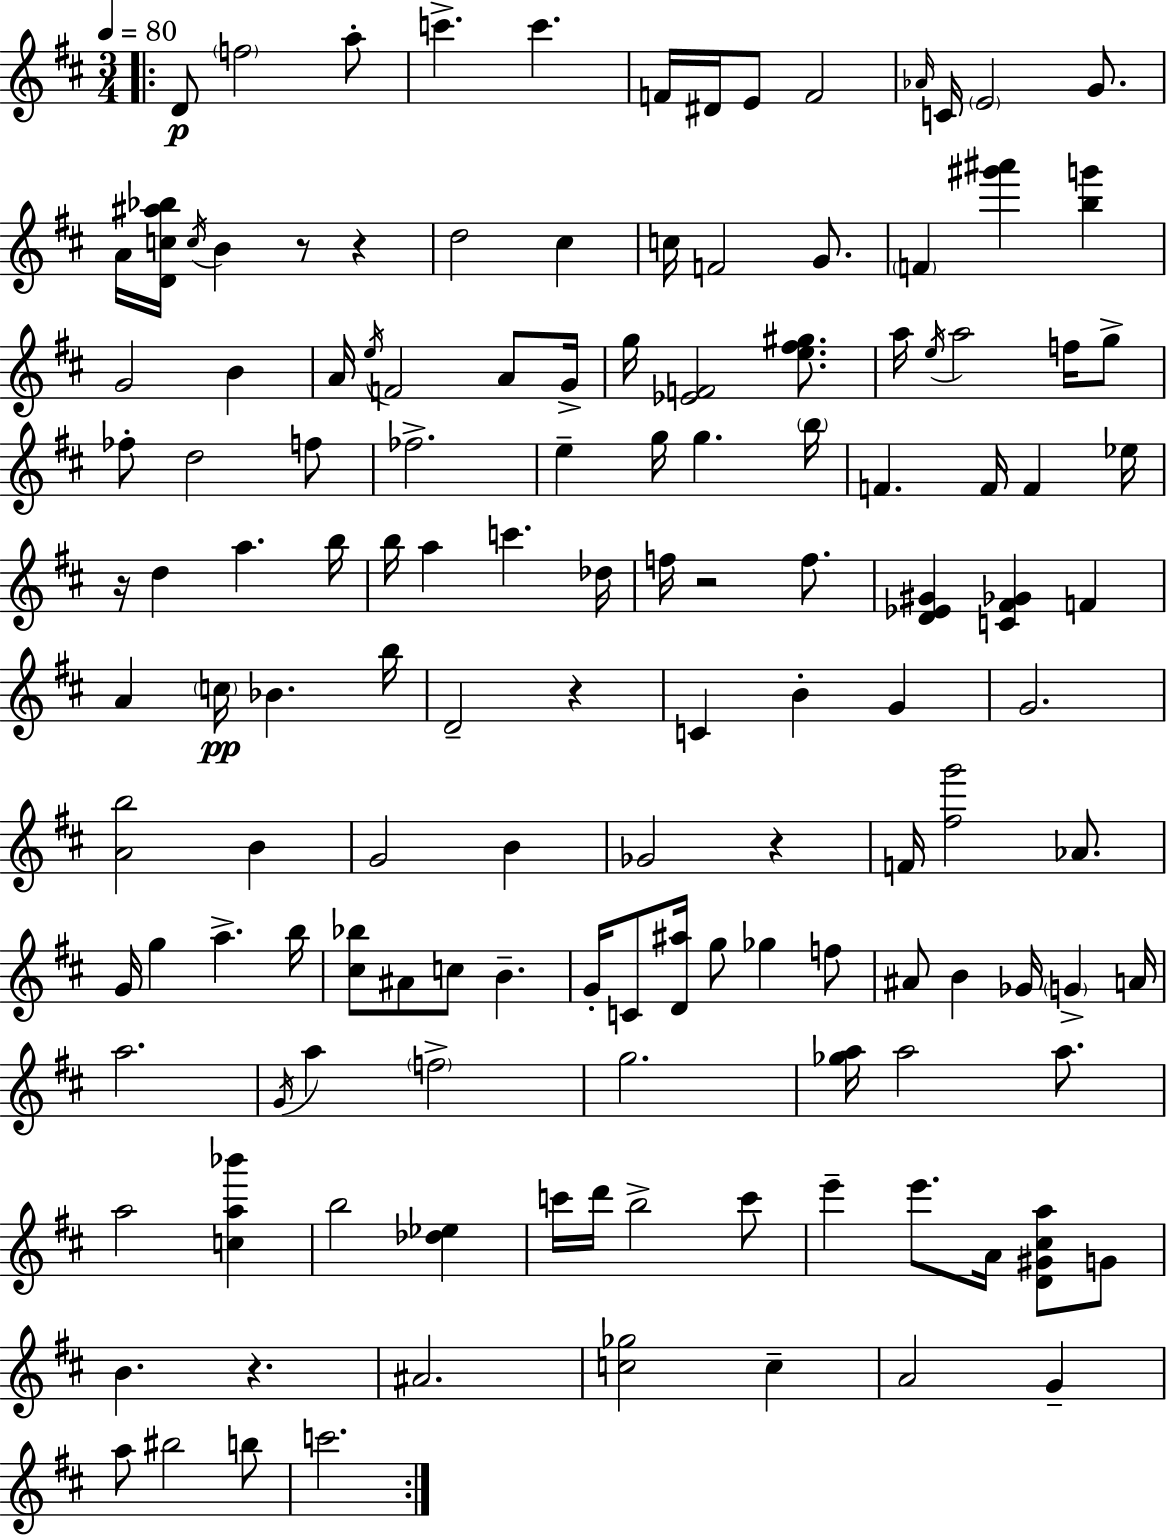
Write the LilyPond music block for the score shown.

{
  \clef treble
  \numericTimeSignature
  \time 3/4
  \key d \major
  \tempo 4 = 80
  \repeat volta 2 { \bar ".|:" d'8\p \parenthesize f''2 a''8-. | c'''4.-> c'''4. | f'16 dis'16 e'8 f'2 | \grace { aes'16 } c'16 \parenthesize e'2 g'8. | \break a'16 <d' c'' ais'' bes''>16 \acciaccatura { c''16 } b'4 r8 r4 | d''2 cis''4 | c''16 f'2 g'8. | \parenthesize f'4 <gis''' ais'''>4 <b'' g'''>4 | \break g'2 b'4 | a'16 \acciaccatura { e''16 } f'2 a'8 g'16-> | g''16 <ees' f'>2 <e'' fis'' gis''>8. | a''16 \acciaccatura { e''16 } a''2 f''16 g''8-> | \break fes''8-. d''2 f''8 | fes''2.-> | e''4-- g''16 g''4. \parenthesize b''16 | f'4. f'16 f'4 ees''16 | \break r16 d''4 a''4. b''16 | b''16 a''4 c'''4. des''16 | f''16 r2 f''8. | <d' ees' gis'>4 <c' fis' ges'>4 f'4 | \break a'4 \parenthesize c''16\pp bes'4. b''16 | d'2-- r4 | c'4 b'4-. g'4 | g'2. | \break <a' b''>2 b'4 | g'2 b'4 | ges'2 r4 | f'16 <fis'' g'''>2 aes'8. | \break g'16 g''4 a''4.-> b''16 | <cis'' bes''>8 ais'8 c''8 b'4.-- | g'16-. c'8 <d' ais''>16 g''8 ges''4 f''8 | ais'8 b'4 ges'16 \parenthesize g'4-> a'16 | \break a''2. | \acciaccatura { g'16 } a''4 \parenthesize f''2-> | g''2. | <ges'' a''>16 a''2 a''8. | \break a''2 <c'' a'' bes'''>4 | b''2 <des'' ees''>4 | c'''16 d'''16 b''2-> c'''8 | e'''4-- e'''8. a'16 <d' gis' cis'' a''>8 g'8 | \break b'4. r4. | ais'2. | <c'' ges''>2 c''4-- | a'2 g'4-- | \break a''8 bis''2 b''8 | c'''2. | }
}